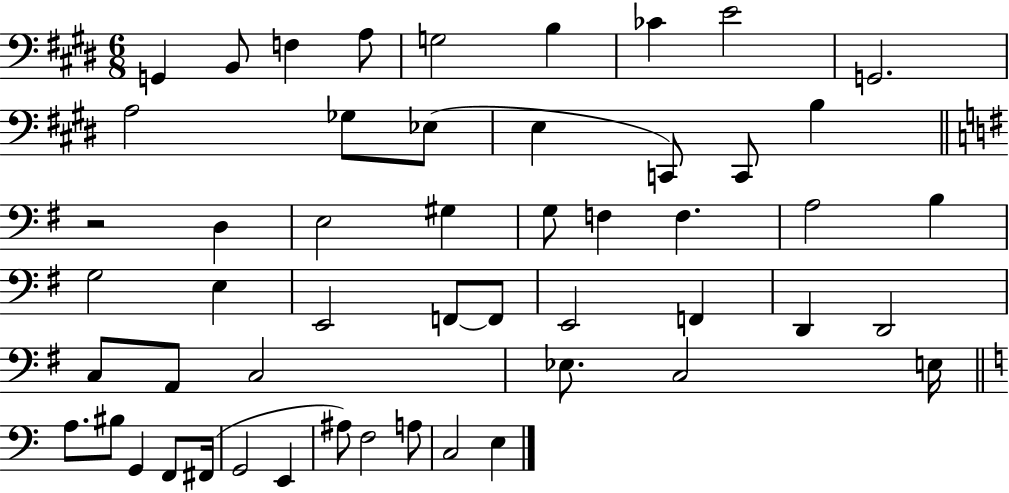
{
  \clef bass
  \numericTimeSignature
  \time 6/8
  \key e \major
  g,4 b,8 f4 a8 | g2 b4 | ces'4 e'2 | g,2. | \break a2 ges8 ees8( | e4 c,8) c,8 b4 | \bar "||" \break \key e \minor r2 d4 | e2 gis4 | g8 f4 f4. | a2 b4 | \break g2 e4 | e,2 f,8~ f,8 | e,2 f,4 | d,4 d,2 | \break c8 a,8 c2 | ees8. c2 e16 | \bar "||" \break \key a \minor a8. bis8 g,4 f,8 fis,16( | g,2 e,4 | ais8) f2 a8 | c2 e4 | \break \bar "|."
}